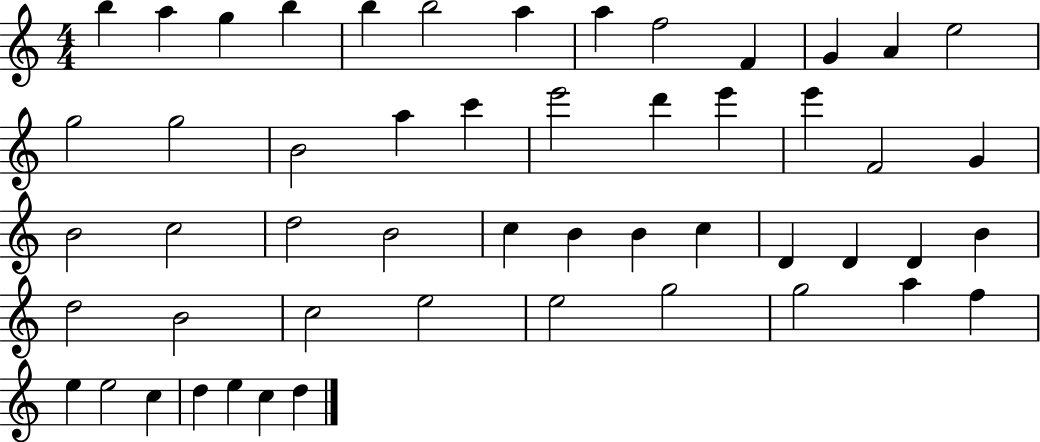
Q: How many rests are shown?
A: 0